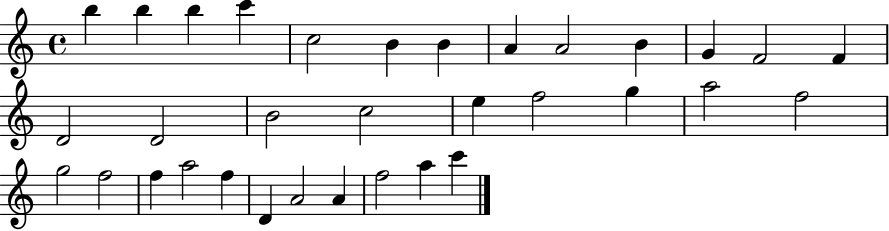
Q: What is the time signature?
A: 4/4